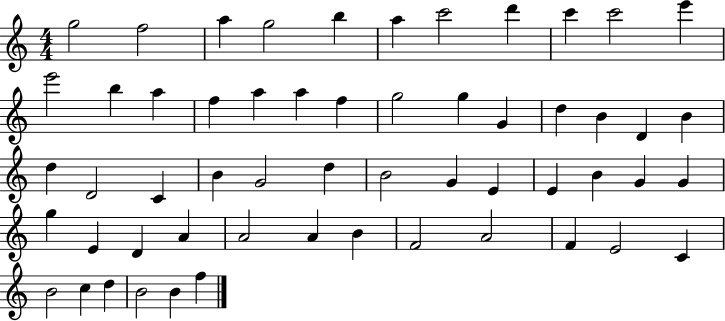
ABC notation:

X:1
T:
M:4/4
L:1/8
K:C
g4 f4 | a2 g4 b2 | a2 c'4 d'2 | c'2 c'4 e'2 |
e'4 b2 a2 | f2 a2 a2 f2 | g4 g2 G2 | d2 B2 D2 B2 |
d2 D4 C2 | B2 G4 d2 | B4 G2 E2 | E2 B2 G2 G2 |
g2 E2 D2 A2 | A4 A2 B2 | F4 A4 | F2 E4 C2 |
B4 c2 d2 | B4 B2 f2 |]